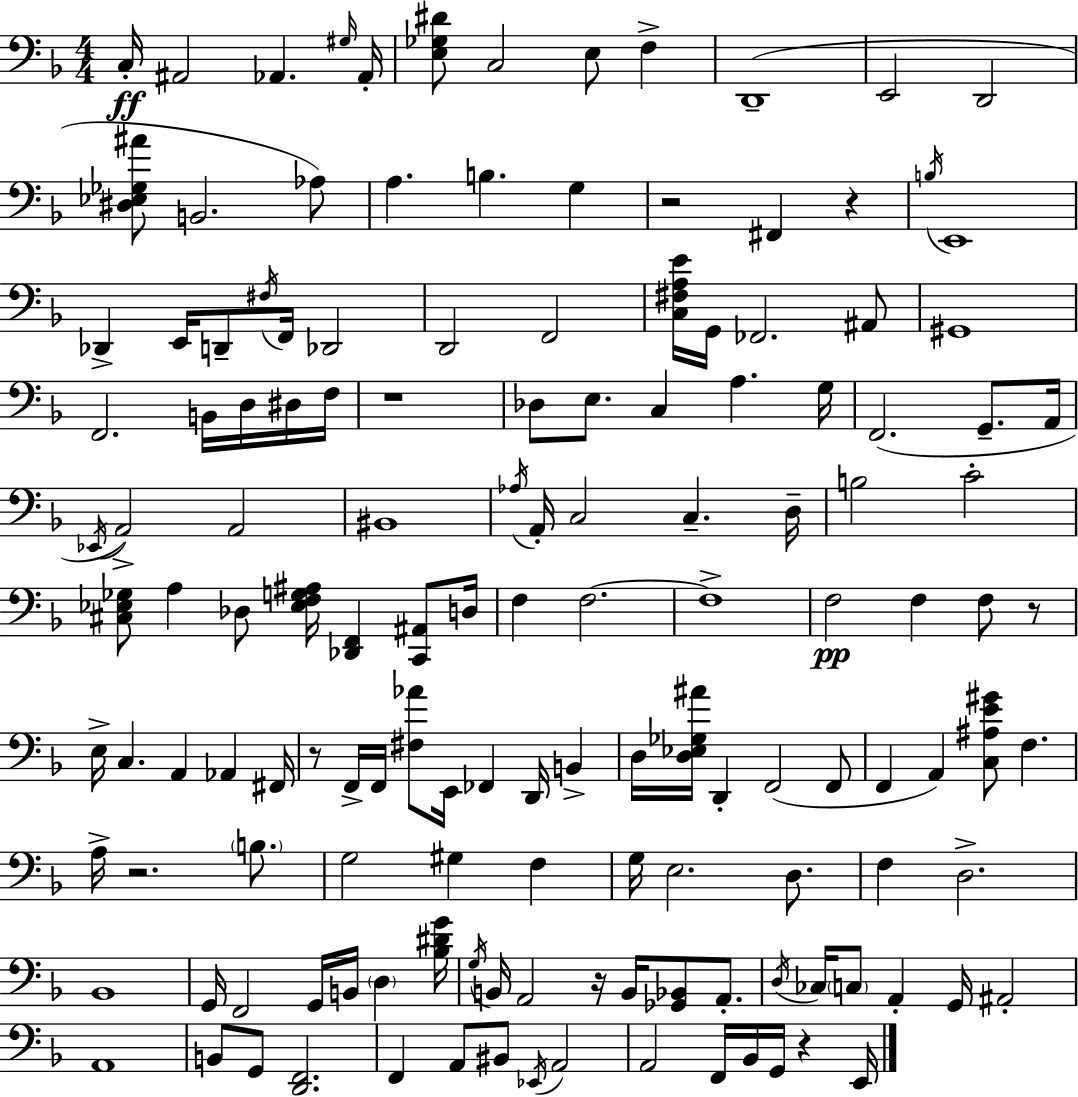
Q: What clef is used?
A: bass